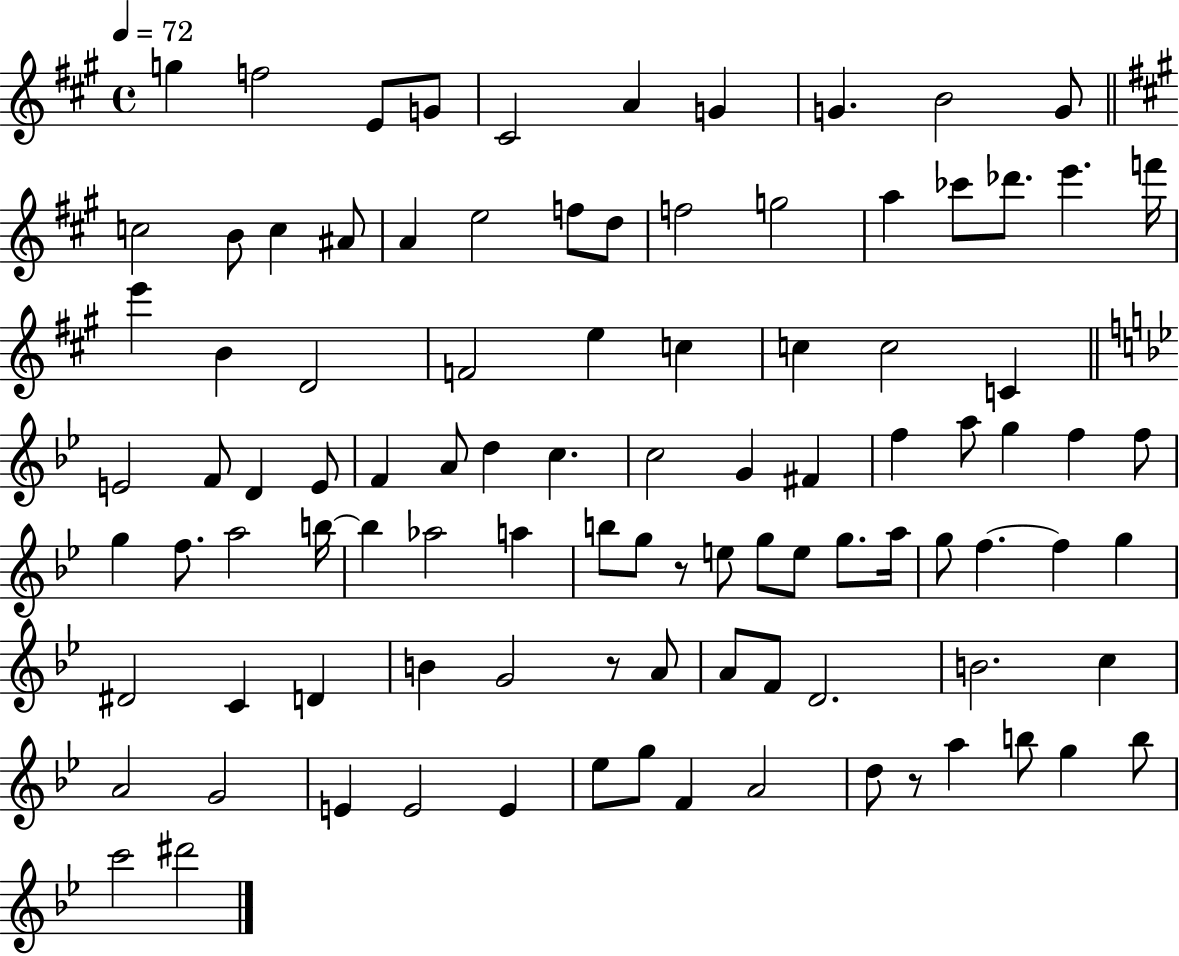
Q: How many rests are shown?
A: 3